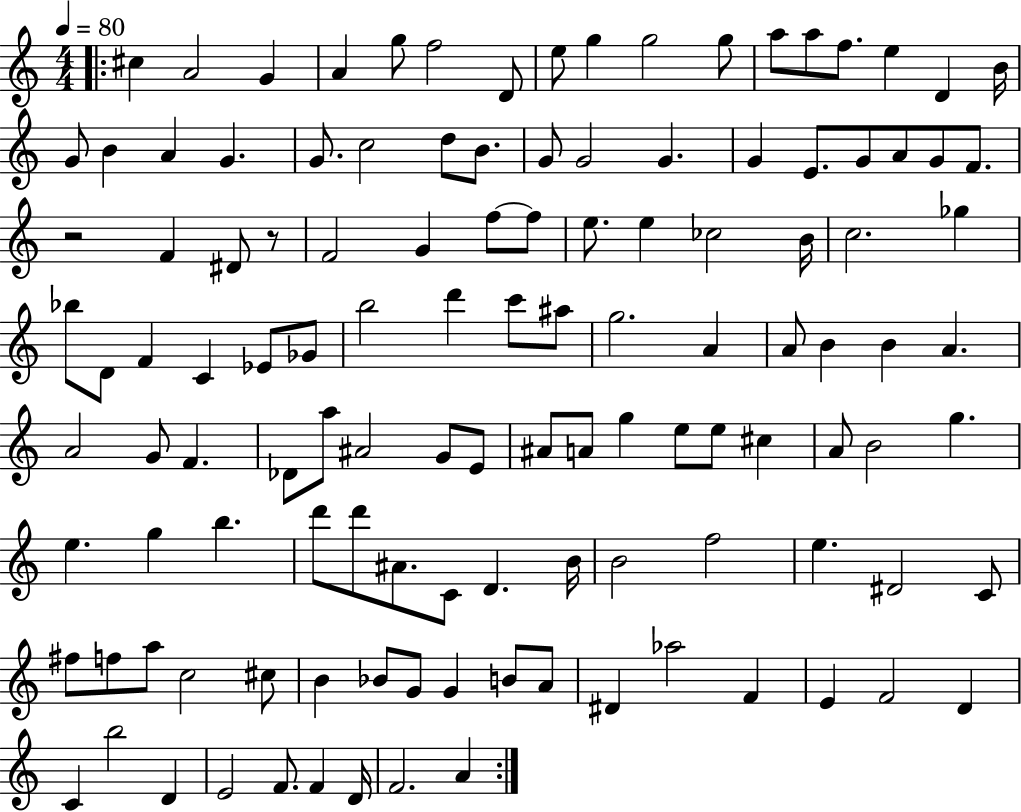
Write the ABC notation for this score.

X:1
T:
M:4/4
L:1/8
Q:1/4=80
K:C
|: ^c2 A4 G2 | A2 g f4 D | e g2 g4 g | a a f3/2 e2 D2 B/2 |
G B2 A2 G3 | G3/2 c4 d B3/2 | G G4 G3 | G2 E3/2 G A G F3/2 |
z4 F2 ^D z | F4 G2 f- f | e3/2 e2 _c4 B/2 | c6 _g2 |
_b D F2 C2 _E _G | b4 d'2 c' ^a | g6 A2 | A B2 B2 A3 |
A4 G F3 | _D a ^A4 G E | ^A =A g2 e e ^c2 | A B4 g3 |
e3 g2 b3 | d' d' ^A3/2 C D3 B/2 | B4 f4 | e3 ^D4 C |
^f =f a c4 ^c | B2 _B G G2 =B A | ^D2 _a4 F2 | E2 F4 D2 |
C2 b4 D2 | E4 F3/2 F2 D/2 | F6 A2 :|